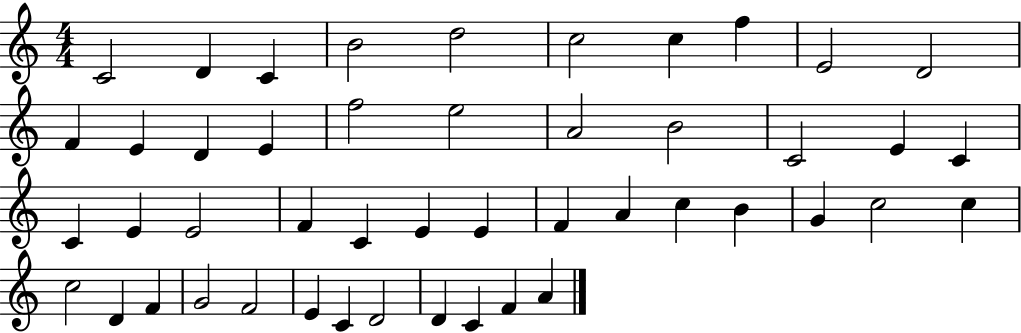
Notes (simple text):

C4/h D4/q C4/q B4/h D5/h C5/h C5/q F5/q E4/h D4/h F4/q E4/q D4/q E4/q F5/h E5/h A4/h B4/h C4/h E4/q C4/q C4/q E4/q E4/h F4/q C4/q E4/q E4/q F4/q A4/q C5/q B4/q G4/q C5/h C5/q C5/h D4/q F4/q G4/h F4/h E4/q C4/q D4/h D4/q C4/q F4/q A4/q